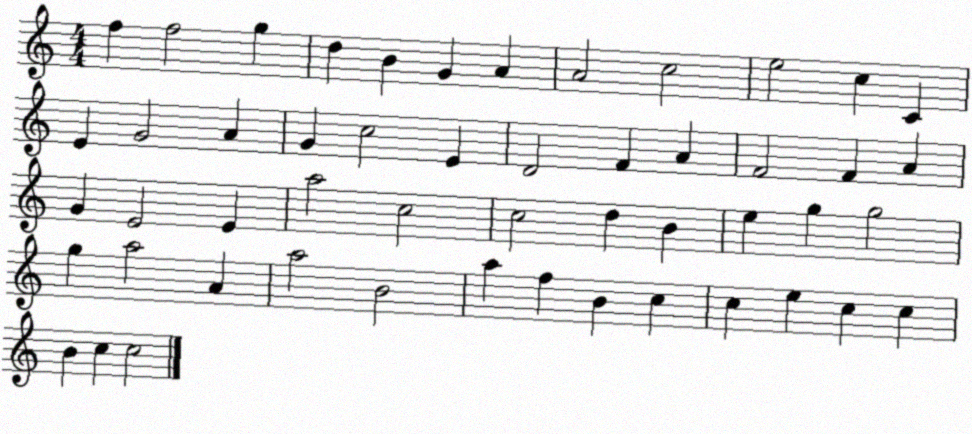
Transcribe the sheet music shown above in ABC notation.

X:1
T:
M:4/4
L:1/8
K:C
f2 f4 g2 | d2 B2 G2 A2 | A4 c4 | e4 c2 C2 |
E2 G4 A2 | G2 c4 E2 | D4 F2 A2 | F4 F2 A2 |
G2 E4 E2 | a4 c4 | c4 d2 B2 | e2 g2 g4 |
g2 a4 A2 | a4 B4 | a2 f2 B2 c2 | c2 e2 c2 c2 |
B2 c2 c4 |]